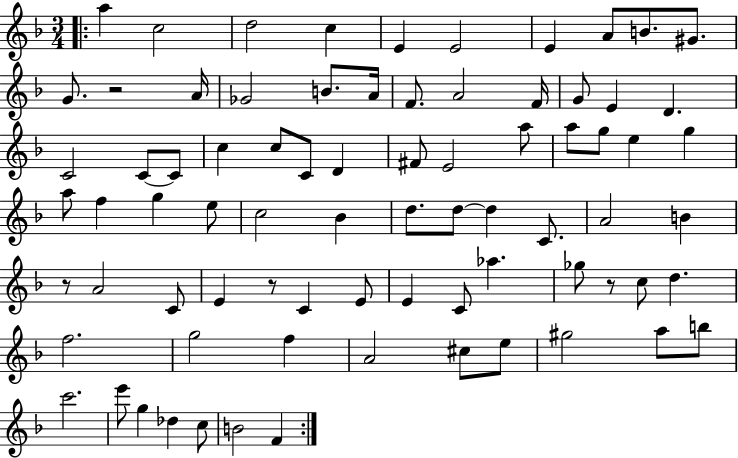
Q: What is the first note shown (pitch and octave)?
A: A5